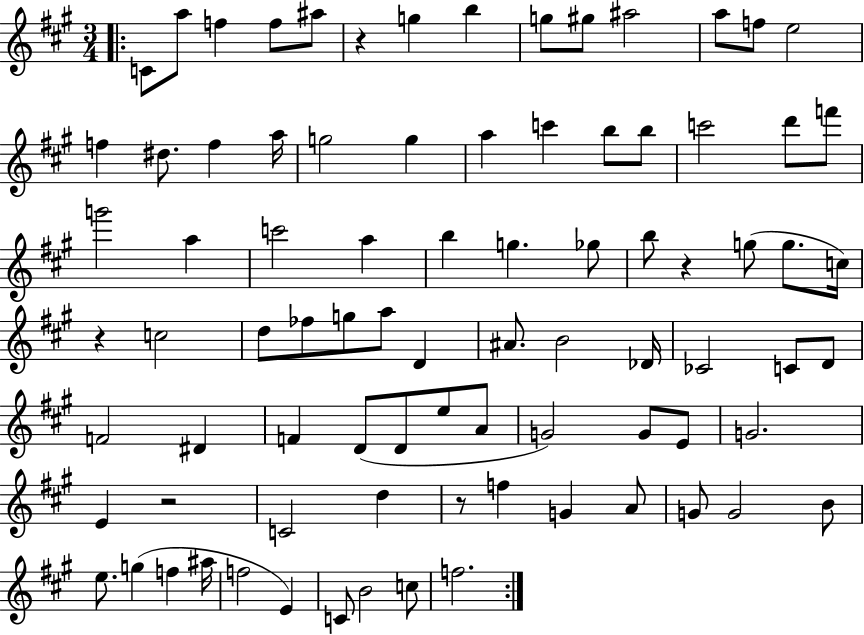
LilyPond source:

{
  \clef treble
  \numericTimeSignature
  \time 3/4
  \key a \major
  \repeat volta 2 { \bar ".|:" c'8 a''8 f''4 f''8 ais''8 | r4 g''4 b''4 | g''8 gis''8 ais''2 | a''8 f''8 e''2 | \break f''4 dis''8. f''4 a''16 | g''2 g''4 | a''4 c'''4 b''8 b''8 | c'''2 d'''8 f'''8 | \break g'''2 a''4 | c'''2 a''4 | b''4 g''4. ges''8 | b''8 r4 g''8( g''8. c''16) | \break r4 c''2 | d''8 fes''8 g''8 a''8 d'4 | ais'8. b'2 des'16 | ces'2 c'8 d'8 | \break f'2 dis'4 | f'4 d'8( d'8 e''8 a'8 | g'2) g'8 e'8 | g'2. | \break e'4 r2 | c'2 d''4 | r8 f''4 g'4 a'8 | g'8 g'2 b'8 | \break e''8. g''4( f''4 ais''16 | f''2 e'4) | c'8 b'2 c''8 | f''2. | \break }
}